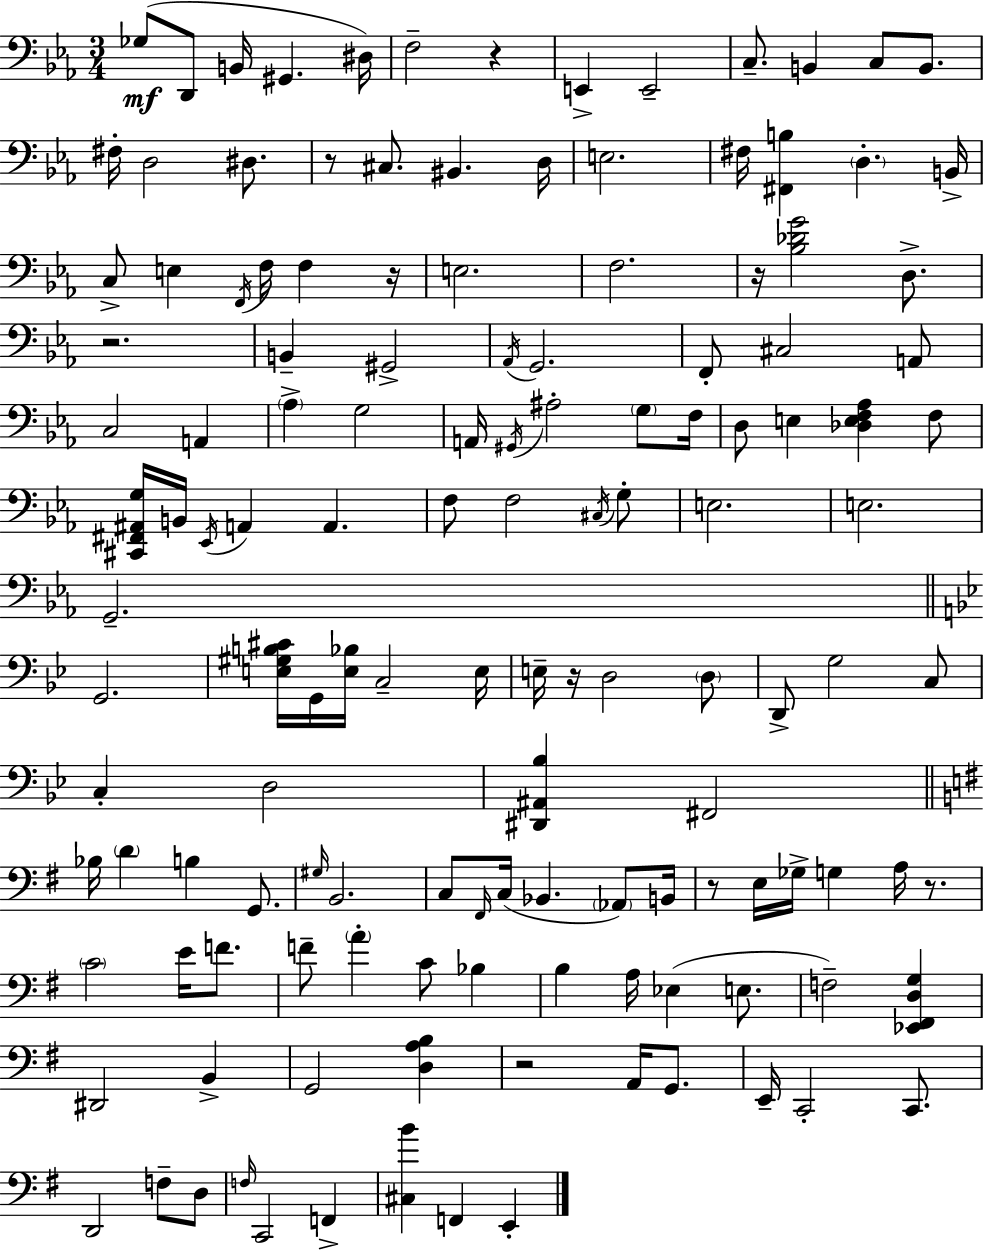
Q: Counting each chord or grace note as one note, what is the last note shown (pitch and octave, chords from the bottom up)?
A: E2